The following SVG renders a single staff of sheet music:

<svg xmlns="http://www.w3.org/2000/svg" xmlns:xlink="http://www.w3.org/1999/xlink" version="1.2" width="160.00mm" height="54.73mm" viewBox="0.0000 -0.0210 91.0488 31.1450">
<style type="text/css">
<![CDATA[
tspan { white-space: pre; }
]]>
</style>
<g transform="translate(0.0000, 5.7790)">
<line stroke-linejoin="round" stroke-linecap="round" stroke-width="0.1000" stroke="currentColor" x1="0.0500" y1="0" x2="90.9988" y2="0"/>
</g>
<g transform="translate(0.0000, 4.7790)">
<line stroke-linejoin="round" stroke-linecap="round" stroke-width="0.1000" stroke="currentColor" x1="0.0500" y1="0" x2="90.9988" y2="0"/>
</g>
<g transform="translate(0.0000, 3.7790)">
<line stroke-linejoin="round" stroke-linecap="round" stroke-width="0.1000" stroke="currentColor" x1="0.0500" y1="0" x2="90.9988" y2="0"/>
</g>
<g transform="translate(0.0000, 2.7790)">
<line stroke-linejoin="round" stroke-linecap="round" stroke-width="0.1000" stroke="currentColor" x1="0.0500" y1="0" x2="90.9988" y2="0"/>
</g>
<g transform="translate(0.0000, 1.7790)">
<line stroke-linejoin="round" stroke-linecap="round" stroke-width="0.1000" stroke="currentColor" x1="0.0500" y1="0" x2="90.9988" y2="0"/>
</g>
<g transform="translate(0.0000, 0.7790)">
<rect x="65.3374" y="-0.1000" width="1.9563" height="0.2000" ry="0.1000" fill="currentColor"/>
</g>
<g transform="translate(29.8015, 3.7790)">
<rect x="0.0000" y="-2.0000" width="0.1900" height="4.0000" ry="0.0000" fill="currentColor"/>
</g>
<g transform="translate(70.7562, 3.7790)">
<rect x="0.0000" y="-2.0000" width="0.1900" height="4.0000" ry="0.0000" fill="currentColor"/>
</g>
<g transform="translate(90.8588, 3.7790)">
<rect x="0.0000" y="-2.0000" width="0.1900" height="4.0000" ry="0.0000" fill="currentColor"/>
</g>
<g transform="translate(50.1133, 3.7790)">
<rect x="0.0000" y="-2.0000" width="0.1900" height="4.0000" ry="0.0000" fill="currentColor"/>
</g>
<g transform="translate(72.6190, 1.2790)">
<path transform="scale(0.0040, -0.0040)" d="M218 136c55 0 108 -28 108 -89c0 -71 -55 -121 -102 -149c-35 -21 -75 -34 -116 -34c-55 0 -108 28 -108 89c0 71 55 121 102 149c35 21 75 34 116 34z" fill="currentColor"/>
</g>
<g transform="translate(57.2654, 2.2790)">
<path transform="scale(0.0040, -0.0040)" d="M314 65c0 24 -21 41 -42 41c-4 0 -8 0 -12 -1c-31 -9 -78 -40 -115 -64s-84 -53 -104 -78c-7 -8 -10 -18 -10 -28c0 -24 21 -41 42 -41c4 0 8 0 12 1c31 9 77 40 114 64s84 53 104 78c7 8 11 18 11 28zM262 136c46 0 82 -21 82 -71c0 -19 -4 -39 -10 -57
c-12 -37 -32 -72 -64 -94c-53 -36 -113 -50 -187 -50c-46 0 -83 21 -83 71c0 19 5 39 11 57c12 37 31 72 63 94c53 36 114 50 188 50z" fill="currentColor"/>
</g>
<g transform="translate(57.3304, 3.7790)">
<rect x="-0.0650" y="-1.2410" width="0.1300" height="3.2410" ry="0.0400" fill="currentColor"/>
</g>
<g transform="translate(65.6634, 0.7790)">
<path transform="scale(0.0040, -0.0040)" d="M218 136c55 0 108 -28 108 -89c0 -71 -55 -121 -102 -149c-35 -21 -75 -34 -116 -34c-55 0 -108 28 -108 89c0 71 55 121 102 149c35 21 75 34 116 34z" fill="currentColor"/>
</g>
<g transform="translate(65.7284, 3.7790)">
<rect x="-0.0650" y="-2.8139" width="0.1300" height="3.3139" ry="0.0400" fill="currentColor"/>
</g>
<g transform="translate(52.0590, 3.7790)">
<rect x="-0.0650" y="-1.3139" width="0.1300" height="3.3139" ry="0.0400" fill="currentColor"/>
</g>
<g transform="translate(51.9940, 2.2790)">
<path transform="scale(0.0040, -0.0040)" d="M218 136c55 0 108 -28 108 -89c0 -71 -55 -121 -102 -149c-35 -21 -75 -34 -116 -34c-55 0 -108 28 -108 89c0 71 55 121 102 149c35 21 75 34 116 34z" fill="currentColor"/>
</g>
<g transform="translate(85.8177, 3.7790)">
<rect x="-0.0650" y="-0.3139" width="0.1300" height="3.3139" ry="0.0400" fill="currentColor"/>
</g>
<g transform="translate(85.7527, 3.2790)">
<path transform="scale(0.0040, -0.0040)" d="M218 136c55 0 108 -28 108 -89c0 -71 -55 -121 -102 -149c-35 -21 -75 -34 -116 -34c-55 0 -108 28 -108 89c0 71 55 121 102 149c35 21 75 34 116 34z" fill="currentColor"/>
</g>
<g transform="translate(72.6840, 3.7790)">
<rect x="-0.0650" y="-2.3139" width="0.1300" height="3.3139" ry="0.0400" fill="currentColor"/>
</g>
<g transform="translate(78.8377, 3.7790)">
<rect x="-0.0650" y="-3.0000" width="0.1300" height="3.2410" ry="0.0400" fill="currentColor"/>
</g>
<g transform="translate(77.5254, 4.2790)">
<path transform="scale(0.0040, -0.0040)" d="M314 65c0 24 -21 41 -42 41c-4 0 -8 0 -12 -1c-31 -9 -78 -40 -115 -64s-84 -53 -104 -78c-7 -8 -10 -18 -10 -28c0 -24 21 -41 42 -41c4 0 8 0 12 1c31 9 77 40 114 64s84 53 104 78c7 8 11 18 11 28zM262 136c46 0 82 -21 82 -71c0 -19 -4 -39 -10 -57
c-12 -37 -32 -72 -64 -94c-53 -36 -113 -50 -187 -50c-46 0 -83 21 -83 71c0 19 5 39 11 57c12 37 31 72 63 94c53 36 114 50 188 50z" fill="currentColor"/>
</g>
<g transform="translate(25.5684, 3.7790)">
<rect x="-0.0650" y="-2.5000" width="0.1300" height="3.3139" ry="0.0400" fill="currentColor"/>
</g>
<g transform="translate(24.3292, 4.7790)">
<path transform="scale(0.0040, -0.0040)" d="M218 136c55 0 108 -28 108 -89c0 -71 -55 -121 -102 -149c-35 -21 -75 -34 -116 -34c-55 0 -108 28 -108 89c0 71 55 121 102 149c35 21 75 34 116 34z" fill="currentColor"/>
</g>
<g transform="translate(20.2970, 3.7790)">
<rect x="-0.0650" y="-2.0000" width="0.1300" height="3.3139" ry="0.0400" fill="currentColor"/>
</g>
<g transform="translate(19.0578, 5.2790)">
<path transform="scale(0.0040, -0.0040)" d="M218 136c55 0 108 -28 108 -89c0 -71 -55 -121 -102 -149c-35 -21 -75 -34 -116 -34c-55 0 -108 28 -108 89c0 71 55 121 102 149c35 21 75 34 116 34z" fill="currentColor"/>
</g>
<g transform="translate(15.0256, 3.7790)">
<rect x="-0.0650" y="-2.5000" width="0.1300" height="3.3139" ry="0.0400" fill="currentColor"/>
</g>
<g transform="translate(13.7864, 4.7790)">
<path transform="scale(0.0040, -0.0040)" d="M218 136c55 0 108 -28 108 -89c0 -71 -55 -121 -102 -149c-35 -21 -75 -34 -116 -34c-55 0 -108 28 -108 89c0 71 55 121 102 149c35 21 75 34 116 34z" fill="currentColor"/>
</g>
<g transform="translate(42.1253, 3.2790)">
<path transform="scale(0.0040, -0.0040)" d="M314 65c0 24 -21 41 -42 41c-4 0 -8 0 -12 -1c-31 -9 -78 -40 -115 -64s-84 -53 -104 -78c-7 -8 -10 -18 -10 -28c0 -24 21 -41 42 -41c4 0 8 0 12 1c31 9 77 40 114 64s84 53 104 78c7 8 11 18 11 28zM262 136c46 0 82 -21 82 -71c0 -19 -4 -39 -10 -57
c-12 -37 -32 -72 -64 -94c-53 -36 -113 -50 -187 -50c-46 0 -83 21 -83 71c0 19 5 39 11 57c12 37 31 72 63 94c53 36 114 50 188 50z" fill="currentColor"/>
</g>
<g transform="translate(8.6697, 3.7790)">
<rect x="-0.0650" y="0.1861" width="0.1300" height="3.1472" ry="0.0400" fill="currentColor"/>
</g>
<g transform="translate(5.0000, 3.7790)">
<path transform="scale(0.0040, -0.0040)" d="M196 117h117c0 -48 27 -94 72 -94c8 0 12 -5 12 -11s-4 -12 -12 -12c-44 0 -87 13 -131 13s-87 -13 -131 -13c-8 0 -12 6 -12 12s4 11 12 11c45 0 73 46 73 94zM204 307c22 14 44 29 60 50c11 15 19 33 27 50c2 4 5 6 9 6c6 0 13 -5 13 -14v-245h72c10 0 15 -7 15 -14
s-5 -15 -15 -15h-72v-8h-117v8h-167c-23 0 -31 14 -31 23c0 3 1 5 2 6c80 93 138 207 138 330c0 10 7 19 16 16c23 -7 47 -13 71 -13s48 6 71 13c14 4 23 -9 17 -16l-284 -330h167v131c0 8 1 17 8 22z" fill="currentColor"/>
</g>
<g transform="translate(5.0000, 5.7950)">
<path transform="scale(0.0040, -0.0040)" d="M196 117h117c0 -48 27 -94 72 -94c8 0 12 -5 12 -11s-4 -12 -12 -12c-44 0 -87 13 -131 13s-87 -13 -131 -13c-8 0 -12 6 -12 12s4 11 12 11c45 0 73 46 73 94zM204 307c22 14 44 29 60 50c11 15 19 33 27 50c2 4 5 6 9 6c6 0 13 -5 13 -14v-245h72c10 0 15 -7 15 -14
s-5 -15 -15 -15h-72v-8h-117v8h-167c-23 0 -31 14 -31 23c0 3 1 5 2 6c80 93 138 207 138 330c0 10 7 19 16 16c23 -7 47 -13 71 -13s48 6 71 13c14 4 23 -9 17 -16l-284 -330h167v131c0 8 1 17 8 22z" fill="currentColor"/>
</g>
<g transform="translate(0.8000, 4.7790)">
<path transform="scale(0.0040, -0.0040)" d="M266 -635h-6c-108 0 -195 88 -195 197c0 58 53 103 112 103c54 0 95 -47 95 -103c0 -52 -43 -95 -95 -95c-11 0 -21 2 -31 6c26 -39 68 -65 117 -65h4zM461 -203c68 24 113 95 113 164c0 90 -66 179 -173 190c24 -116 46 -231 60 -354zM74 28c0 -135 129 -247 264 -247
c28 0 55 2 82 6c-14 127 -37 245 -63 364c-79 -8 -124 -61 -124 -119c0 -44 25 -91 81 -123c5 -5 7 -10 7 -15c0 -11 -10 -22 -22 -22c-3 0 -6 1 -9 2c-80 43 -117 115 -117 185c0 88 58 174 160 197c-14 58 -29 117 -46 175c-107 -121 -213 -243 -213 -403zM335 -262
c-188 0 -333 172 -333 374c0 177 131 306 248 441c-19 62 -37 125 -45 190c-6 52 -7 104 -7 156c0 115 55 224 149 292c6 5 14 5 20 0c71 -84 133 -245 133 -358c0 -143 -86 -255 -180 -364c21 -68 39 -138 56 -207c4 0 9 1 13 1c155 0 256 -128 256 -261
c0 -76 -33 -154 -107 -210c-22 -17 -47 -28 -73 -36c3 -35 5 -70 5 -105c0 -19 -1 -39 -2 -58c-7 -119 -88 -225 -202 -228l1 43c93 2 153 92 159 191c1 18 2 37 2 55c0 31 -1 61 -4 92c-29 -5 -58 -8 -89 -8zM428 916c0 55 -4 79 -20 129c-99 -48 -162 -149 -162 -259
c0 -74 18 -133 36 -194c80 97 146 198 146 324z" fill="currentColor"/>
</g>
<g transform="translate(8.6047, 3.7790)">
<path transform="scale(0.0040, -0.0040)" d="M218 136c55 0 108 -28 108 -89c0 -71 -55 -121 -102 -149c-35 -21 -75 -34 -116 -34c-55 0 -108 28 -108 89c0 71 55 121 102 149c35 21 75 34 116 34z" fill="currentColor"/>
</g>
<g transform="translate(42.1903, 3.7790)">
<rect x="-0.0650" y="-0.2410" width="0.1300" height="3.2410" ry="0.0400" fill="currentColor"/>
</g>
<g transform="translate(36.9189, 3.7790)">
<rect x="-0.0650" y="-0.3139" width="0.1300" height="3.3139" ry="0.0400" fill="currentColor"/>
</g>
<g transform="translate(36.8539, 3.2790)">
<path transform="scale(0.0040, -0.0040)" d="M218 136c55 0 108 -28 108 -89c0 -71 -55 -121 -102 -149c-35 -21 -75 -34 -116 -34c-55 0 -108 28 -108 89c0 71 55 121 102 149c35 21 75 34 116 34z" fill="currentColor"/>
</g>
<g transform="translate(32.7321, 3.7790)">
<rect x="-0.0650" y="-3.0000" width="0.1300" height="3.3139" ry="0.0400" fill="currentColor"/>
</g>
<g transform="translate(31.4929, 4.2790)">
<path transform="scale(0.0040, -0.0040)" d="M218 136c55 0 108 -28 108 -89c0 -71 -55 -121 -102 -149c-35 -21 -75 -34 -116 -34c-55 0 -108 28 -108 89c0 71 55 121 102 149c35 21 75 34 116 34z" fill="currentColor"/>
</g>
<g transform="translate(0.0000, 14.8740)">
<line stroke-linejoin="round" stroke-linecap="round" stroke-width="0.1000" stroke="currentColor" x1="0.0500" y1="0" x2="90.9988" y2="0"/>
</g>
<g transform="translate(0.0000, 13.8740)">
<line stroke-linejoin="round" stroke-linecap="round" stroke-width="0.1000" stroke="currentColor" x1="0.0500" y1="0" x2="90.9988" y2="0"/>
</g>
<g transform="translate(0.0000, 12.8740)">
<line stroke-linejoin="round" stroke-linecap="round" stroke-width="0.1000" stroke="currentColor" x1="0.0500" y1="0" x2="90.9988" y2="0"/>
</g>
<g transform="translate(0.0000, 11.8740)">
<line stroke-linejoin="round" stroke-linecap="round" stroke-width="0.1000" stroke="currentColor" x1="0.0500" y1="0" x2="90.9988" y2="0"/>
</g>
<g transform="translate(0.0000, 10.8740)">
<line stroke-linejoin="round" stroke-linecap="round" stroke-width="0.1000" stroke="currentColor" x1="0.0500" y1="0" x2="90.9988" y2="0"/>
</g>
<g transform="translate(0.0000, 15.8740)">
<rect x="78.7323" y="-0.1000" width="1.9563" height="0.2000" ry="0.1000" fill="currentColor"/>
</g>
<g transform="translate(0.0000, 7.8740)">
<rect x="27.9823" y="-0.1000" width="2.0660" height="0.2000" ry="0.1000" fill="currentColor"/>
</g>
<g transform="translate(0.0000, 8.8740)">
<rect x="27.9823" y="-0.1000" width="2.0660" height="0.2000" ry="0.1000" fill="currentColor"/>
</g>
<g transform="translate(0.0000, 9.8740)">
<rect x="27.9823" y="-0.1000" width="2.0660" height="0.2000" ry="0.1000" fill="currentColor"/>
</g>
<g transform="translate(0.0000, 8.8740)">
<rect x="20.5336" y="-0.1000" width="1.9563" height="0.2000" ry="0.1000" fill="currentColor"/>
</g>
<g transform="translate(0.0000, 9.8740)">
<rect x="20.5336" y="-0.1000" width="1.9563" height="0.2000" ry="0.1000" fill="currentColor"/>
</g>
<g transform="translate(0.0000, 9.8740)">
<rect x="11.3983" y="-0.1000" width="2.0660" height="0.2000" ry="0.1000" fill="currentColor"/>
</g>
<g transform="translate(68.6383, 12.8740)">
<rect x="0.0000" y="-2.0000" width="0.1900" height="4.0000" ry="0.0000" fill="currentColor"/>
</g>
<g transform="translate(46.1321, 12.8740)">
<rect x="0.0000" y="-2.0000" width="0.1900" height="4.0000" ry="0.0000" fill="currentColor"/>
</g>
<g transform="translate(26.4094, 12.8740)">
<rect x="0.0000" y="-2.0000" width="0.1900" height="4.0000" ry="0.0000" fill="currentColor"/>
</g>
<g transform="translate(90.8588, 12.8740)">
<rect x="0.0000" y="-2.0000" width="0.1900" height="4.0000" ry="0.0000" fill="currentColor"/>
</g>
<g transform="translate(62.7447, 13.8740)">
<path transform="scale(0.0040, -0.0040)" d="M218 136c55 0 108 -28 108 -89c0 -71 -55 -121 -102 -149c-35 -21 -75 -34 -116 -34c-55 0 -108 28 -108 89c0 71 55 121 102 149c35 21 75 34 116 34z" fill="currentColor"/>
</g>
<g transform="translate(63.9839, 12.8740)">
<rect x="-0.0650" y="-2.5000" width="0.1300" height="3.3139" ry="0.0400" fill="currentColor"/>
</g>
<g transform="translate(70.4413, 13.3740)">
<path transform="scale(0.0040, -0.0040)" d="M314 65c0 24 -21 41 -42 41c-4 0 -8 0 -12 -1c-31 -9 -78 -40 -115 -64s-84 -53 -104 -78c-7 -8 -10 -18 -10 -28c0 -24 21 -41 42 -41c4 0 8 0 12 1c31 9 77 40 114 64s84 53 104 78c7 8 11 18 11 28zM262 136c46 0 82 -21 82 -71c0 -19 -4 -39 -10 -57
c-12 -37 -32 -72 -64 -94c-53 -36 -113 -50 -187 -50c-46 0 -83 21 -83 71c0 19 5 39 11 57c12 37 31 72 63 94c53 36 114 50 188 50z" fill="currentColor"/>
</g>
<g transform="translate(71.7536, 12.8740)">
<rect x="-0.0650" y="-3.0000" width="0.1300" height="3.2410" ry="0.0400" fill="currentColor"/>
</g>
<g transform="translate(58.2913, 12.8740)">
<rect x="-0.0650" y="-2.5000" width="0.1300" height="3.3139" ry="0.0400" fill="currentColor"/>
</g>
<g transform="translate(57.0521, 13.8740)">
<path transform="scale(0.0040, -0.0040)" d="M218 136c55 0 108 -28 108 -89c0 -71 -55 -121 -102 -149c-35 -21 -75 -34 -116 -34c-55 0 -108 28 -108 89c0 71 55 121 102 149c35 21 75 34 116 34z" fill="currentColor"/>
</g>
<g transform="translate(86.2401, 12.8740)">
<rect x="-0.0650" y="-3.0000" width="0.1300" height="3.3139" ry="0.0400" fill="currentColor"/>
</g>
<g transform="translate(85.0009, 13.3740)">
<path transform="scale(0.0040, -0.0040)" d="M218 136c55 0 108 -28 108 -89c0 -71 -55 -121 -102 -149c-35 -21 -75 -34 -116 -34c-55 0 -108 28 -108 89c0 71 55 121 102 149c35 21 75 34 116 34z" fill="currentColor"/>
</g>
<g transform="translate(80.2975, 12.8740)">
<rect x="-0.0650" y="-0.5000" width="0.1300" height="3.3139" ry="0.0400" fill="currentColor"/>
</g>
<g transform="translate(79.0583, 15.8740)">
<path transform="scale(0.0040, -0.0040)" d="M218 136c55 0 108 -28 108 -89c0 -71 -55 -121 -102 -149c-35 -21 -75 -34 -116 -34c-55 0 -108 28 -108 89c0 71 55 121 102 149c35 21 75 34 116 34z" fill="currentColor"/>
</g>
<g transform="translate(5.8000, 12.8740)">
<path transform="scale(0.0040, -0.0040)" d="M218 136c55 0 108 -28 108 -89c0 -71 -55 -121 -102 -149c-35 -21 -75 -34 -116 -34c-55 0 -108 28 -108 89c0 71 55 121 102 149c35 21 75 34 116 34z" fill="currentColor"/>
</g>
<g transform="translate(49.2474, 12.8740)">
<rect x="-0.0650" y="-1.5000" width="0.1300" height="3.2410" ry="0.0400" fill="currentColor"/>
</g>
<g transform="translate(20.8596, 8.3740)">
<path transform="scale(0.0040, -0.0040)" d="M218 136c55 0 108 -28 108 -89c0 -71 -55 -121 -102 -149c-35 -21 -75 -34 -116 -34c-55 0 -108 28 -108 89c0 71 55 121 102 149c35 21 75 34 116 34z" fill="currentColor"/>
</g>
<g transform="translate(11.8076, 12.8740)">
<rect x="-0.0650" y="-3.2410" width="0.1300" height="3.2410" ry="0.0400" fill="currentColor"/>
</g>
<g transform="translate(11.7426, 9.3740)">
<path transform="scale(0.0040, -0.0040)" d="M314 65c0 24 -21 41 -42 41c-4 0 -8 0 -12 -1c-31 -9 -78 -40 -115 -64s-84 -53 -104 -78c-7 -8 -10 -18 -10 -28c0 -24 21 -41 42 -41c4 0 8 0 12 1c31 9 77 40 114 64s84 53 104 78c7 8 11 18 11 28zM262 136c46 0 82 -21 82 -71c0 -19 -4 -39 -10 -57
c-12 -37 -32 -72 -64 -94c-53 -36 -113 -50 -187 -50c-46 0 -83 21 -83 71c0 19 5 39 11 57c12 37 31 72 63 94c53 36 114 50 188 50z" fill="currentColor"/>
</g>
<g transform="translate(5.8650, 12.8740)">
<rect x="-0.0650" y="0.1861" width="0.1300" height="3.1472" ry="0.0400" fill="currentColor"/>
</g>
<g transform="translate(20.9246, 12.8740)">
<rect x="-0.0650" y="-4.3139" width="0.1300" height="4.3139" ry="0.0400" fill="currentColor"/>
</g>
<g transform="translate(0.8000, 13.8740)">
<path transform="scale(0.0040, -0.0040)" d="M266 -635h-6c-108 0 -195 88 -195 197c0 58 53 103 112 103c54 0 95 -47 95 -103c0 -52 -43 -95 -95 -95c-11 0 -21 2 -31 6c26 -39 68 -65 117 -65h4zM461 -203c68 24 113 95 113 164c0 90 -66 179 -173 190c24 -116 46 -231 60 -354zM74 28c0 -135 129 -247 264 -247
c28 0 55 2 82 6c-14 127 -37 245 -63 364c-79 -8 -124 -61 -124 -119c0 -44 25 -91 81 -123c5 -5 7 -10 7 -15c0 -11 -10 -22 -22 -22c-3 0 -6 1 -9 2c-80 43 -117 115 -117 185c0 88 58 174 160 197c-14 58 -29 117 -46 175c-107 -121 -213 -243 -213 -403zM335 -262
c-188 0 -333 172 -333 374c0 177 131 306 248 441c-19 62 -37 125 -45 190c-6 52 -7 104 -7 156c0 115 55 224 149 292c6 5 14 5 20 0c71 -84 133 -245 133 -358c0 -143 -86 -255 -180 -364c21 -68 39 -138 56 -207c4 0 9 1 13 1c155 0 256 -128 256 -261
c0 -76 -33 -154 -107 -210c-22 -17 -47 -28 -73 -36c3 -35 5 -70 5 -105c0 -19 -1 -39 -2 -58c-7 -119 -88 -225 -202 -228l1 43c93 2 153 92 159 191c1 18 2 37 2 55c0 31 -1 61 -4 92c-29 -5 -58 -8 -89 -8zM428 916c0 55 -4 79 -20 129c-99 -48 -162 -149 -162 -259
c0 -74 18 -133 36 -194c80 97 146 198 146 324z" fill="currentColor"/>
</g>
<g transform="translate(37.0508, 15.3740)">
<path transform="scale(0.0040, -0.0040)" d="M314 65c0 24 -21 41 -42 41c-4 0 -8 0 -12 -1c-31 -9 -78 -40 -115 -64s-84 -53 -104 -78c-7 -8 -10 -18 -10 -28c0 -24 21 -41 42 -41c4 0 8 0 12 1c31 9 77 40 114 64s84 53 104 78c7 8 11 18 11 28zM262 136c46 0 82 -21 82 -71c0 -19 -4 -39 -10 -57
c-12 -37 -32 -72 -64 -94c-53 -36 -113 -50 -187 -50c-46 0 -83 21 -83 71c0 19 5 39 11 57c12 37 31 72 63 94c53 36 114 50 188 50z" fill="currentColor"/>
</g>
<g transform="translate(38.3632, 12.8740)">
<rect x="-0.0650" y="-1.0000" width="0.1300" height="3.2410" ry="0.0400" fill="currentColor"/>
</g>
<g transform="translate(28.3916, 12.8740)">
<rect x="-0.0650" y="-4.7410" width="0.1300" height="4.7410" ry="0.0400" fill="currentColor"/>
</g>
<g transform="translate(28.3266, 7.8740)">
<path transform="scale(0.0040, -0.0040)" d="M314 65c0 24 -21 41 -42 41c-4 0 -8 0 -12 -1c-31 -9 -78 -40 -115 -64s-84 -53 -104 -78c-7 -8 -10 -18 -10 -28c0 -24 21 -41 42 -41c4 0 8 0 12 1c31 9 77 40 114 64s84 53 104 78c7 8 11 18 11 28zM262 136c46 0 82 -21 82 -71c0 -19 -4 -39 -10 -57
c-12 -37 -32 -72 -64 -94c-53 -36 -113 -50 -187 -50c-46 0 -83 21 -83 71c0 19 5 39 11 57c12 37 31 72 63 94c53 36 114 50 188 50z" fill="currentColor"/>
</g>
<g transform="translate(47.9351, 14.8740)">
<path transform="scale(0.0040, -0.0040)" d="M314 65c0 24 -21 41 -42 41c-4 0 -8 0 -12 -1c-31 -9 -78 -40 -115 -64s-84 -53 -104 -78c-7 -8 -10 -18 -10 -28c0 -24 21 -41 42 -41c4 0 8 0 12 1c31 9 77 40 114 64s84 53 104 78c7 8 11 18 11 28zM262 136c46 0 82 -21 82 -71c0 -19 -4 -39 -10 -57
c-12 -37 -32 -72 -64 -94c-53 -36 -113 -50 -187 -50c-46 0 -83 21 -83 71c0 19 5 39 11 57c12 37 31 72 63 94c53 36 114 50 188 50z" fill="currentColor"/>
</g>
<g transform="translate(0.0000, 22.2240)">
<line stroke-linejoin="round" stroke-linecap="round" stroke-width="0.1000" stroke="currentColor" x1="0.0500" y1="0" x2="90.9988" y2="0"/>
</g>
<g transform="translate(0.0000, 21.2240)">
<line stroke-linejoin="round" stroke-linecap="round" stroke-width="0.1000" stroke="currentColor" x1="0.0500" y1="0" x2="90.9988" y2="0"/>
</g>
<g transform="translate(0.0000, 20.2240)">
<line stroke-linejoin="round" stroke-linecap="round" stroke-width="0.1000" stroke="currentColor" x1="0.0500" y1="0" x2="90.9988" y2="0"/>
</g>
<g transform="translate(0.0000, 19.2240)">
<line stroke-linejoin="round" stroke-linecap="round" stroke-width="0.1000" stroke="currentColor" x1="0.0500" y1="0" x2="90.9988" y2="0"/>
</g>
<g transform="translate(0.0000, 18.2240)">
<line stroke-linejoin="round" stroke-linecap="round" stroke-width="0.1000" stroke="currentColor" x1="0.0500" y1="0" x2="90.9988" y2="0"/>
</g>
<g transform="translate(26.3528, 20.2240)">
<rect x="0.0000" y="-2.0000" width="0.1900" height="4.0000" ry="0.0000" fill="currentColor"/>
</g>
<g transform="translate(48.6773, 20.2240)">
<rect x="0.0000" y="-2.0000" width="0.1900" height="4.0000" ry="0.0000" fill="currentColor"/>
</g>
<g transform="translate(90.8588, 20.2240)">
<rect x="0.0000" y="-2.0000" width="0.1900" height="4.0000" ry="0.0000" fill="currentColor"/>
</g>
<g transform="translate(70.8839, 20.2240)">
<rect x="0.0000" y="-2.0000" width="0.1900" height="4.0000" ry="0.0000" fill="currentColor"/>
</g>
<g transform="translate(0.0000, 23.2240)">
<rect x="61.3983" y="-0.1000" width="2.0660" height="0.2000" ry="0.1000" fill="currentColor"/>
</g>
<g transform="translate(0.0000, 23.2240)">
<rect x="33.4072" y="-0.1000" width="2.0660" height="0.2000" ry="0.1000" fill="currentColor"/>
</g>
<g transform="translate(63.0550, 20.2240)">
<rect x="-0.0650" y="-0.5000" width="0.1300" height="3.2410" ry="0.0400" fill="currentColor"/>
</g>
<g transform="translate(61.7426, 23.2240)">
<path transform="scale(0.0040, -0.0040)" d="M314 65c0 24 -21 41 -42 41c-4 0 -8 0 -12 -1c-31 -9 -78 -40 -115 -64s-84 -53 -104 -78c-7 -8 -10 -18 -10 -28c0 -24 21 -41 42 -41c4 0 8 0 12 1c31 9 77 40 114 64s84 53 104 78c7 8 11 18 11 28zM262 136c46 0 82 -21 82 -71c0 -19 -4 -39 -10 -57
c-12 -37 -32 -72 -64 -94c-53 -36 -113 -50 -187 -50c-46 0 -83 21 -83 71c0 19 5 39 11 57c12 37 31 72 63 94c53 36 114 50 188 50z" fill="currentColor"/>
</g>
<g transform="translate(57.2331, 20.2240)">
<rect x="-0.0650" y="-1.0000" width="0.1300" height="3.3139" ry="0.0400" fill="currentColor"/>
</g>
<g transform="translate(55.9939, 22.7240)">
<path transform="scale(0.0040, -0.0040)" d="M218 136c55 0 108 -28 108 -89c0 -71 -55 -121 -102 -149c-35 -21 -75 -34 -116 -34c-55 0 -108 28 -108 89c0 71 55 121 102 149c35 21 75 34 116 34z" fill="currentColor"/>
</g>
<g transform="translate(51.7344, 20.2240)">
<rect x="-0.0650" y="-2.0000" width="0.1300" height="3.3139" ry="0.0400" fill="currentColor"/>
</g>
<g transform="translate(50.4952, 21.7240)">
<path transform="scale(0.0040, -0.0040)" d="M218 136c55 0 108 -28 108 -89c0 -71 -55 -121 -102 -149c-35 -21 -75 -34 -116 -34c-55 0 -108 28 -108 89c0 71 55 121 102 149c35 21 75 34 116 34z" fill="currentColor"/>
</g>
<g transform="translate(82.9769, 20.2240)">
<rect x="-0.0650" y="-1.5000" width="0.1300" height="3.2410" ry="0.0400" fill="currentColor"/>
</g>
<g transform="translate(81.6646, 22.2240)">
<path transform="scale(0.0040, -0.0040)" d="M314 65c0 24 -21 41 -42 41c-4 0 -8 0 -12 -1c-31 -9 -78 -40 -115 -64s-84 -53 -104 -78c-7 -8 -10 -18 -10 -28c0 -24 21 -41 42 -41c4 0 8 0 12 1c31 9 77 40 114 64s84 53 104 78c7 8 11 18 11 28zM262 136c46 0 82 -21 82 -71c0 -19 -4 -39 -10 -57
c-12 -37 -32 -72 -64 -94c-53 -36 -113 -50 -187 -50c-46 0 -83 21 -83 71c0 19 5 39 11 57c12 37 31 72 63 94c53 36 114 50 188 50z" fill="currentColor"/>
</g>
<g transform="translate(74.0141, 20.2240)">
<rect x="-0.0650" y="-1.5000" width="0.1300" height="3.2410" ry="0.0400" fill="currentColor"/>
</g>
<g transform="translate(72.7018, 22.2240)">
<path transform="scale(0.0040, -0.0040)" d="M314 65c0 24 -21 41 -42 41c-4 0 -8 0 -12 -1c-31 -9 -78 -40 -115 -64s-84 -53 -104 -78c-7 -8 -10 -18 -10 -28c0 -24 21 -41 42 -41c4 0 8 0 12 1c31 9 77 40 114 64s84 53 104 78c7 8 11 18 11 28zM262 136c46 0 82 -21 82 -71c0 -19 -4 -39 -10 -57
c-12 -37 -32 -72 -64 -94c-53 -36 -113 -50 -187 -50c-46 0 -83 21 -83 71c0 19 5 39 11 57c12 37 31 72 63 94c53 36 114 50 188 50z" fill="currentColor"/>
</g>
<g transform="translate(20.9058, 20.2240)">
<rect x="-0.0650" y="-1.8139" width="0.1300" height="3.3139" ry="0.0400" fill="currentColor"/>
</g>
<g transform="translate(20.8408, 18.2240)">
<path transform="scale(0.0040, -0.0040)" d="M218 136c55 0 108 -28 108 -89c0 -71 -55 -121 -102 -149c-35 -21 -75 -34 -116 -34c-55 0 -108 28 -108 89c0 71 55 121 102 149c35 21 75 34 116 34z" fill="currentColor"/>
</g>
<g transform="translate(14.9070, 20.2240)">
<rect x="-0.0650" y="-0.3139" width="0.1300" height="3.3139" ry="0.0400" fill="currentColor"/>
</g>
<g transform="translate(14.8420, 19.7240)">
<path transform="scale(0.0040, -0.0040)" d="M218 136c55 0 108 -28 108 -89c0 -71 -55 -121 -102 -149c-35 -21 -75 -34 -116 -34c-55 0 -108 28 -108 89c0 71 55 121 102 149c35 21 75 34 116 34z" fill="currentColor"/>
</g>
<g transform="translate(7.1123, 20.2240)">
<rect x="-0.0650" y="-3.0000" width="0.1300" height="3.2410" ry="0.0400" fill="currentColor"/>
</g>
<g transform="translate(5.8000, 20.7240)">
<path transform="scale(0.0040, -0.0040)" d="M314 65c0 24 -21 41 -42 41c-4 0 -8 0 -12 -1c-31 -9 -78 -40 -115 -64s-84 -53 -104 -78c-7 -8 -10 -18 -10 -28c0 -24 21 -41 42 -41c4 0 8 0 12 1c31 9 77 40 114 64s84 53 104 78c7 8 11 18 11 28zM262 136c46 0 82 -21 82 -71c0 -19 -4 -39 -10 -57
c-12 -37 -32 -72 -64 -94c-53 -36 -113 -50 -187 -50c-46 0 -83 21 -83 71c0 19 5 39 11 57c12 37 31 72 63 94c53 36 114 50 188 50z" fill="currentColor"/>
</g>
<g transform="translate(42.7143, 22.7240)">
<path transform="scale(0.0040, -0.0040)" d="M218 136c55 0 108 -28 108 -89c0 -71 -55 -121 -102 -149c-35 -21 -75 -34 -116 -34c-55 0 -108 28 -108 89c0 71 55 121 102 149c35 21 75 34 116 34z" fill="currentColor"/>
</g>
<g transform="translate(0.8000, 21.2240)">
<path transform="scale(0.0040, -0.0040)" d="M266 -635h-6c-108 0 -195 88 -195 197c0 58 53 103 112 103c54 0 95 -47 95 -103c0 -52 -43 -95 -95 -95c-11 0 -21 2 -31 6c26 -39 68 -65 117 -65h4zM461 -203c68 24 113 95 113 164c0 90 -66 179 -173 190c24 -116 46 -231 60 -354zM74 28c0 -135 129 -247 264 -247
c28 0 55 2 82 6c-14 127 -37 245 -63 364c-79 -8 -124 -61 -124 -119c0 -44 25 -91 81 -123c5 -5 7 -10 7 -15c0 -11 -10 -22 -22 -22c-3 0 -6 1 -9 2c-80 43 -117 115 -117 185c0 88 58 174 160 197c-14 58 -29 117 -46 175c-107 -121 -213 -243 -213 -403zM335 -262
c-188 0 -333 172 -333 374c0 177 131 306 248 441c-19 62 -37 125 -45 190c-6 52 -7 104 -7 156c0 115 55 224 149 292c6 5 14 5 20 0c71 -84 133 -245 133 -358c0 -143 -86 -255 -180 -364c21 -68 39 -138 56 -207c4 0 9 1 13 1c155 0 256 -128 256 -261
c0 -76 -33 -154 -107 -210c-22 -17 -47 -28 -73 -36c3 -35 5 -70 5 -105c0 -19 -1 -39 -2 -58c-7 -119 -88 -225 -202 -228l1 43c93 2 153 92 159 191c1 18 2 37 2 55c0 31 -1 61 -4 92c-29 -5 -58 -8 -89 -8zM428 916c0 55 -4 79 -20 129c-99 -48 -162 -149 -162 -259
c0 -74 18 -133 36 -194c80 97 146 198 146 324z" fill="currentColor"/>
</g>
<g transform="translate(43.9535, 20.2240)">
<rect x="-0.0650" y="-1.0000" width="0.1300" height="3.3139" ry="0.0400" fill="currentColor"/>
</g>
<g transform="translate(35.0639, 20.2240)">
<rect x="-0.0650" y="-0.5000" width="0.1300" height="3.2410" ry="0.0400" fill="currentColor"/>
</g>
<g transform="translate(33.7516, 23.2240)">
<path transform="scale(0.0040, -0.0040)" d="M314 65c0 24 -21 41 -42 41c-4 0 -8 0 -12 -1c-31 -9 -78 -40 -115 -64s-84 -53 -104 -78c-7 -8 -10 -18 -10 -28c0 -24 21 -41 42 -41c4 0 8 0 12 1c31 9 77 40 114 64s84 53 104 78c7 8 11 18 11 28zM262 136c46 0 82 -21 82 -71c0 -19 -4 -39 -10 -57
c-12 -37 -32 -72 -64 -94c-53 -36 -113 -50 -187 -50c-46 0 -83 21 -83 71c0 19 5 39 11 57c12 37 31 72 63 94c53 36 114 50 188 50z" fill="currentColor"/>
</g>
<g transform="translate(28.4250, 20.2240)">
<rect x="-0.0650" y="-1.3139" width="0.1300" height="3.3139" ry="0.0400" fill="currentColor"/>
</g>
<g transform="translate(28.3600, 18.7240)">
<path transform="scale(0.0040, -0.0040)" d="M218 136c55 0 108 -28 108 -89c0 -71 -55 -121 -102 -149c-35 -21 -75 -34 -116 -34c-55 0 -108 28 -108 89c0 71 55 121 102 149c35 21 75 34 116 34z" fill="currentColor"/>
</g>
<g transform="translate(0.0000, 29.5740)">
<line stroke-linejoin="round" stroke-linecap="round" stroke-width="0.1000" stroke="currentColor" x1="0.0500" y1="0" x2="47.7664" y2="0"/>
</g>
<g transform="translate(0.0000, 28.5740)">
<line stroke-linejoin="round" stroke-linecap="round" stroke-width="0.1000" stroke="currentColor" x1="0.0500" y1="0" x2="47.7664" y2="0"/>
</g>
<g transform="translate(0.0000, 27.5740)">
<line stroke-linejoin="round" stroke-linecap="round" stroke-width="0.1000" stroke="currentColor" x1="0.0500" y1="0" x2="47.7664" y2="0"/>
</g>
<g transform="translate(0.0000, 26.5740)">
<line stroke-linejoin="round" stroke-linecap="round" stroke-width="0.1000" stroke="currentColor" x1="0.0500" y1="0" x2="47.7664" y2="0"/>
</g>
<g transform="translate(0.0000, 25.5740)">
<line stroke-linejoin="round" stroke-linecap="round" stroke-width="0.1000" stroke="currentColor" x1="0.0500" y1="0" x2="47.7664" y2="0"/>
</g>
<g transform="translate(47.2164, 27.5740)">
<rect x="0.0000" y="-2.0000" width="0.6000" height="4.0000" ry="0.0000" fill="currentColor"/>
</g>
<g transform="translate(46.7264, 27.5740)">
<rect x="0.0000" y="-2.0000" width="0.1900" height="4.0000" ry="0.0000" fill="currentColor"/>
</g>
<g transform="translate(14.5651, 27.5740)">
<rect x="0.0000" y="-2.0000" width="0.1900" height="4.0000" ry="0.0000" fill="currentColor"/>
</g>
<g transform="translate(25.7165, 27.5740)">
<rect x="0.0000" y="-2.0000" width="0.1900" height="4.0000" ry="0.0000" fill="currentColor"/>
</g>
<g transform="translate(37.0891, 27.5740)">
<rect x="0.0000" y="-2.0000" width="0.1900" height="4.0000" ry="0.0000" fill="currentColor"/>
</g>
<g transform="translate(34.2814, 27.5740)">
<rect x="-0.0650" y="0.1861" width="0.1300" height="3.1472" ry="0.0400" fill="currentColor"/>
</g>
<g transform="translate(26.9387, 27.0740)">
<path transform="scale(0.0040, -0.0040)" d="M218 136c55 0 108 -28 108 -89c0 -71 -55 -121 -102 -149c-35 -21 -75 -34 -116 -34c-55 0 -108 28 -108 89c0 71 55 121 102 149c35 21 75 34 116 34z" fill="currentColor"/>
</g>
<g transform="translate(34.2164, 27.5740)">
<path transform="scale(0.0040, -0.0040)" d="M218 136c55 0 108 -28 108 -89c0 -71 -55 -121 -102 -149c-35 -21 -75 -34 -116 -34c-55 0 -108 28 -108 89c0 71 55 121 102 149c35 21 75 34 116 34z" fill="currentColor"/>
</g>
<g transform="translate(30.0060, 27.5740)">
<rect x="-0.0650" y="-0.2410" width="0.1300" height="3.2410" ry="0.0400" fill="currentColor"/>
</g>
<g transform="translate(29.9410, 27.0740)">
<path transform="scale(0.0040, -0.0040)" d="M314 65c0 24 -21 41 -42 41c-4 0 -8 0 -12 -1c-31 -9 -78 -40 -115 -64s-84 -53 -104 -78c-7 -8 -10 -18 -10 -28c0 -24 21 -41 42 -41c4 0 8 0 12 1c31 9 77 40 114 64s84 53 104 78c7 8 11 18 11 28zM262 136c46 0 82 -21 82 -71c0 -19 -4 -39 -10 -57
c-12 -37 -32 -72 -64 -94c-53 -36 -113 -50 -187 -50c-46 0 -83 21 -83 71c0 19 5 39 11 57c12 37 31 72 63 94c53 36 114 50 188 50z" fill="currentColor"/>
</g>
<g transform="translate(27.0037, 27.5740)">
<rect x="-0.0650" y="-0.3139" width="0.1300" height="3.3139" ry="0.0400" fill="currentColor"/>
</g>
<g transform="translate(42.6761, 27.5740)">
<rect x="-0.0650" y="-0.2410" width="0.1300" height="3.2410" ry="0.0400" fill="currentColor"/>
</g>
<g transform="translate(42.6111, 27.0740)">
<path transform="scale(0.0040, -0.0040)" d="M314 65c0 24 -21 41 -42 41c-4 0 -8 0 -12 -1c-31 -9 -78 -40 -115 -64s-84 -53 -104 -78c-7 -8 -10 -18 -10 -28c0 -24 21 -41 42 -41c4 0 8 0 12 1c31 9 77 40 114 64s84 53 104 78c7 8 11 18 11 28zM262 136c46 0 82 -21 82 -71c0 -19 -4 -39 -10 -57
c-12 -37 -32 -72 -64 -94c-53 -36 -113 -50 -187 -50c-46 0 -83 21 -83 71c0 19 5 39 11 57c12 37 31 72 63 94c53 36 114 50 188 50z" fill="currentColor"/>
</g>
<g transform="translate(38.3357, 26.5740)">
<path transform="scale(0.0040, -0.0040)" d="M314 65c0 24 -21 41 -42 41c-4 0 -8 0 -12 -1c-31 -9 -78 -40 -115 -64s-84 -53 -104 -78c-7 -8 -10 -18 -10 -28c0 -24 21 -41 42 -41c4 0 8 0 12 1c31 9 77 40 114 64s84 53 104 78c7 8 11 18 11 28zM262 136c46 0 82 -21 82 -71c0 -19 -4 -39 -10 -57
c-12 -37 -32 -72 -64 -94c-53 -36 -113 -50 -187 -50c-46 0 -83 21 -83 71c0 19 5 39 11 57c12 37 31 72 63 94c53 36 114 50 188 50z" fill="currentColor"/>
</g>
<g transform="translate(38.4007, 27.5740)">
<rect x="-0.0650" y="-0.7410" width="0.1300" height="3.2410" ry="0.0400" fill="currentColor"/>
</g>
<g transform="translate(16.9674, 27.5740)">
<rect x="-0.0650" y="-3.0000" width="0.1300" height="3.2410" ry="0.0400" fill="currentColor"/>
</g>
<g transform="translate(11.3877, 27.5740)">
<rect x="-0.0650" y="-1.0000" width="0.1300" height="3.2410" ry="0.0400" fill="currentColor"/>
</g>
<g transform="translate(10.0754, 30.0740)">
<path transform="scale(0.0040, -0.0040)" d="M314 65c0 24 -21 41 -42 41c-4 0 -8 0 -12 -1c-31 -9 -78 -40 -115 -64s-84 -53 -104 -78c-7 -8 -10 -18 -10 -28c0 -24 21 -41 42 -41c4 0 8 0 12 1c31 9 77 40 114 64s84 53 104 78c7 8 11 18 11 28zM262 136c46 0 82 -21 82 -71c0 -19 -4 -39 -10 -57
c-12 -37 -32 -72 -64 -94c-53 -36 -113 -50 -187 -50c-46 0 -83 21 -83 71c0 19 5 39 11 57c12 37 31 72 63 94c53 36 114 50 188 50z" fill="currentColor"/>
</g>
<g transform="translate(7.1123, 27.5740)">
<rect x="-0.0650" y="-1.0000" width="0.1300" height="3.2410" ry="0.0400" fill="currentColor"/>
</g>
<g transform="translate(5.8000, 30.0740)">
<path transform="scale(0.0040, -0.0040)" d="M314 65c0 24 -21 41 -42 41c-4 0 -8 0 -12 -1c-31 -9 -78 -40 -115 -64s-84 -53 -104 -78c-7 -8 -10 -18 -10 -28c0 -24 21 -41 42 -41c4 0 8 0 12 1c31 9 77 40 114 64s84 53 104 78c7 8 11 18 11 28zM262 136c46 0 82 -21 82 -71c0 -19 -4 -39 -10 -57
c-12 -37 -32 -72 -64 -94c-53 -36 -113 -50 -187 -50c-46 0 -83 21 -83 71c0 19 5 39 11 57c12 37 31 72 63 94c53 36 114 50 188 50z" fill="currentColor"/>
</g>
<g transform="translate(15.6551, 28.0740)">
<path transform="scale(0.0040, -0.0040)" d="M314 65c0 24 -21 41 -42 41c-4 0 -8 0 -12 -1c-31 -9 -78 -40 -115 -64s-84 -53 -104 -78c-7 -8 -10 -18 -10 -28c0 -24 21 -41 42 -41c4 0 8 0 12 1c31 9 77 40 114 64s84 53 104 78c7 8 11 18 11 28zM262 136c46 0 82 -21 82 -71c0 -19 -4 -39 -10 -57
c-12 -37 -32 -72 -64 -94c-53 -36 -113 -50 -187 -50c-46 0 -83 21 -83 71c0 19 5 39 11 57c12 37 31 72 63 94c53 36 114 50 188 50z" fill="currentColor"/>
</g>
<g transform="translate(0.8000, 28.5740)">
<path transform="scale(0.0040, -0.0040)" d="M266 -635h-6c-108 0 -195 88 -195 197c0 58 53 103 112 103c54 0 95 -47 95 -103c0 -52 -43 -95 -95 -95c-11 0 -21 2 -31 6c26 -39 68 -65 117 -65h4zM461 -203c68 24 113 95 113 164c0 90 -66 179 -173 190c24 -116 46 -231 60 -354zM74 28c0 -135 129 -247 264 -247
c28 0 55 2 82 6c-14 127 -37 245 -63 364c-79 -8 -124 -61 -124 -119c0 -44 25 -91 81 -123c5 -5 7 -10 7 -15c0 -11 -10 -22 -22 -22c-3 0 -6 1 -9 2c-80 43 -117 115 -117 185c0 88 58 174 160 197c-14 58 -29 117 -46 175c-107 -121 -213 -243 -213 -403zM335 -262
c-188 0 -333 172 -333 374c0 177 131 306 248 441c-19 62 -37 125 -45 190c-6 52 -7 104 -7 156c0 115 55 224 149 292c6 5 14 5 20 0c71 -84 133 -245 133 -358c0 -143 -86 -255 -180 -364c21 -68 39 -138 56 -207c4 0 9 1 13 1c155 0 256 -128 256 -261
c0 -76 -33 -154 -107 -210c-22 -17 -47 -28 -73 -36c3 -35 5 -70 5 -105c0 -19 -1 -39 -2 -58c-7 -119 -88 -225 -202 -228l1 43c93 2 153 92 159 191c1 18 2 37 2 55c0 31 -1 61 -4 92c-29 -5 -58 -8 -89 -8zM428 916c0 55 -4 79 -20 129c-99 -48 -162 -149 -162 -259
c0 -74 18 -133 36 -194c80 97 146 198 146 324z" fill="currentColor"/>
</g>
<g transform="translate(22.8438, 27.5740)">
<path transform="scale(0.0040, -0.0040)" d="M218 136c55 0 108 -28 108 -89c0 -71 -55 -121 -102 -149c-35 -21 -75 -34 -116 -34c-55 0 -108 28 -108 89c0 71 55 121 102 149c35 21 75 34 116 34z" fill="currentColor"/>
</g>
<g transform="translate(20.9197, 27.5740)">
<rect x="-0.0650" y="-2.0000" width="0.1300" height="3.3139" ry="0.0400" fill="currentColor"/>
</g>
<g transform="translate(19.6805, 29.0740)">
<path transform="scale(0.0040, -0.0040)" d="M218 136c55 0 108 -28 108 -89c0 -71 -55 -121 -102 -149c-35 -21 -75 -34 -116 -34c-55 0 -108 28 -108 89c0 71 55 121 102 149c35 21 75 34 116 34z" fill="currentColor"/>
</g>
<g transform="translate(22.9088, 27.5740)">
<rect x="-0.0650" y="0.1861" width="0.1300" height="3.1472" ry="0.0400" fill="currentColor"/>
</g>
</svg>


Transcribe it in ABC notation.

X:1
T:
M:4/4
L:1/8
K:C
B2 G2 F2 G2 | A2 c2 c4 | e2 e4 a2 | g2 A4 c2 |
B2 b4 d'2 | e'4 D4 | E4 G2 G2 | A4 C2 A2 |
A4 c2 f2 | e2 C4 D2 | F2 D2 C4 | E4 E4 |
D4 D4 | A4 F2 B2 | c2 c4 B2 | d4 c4 |]